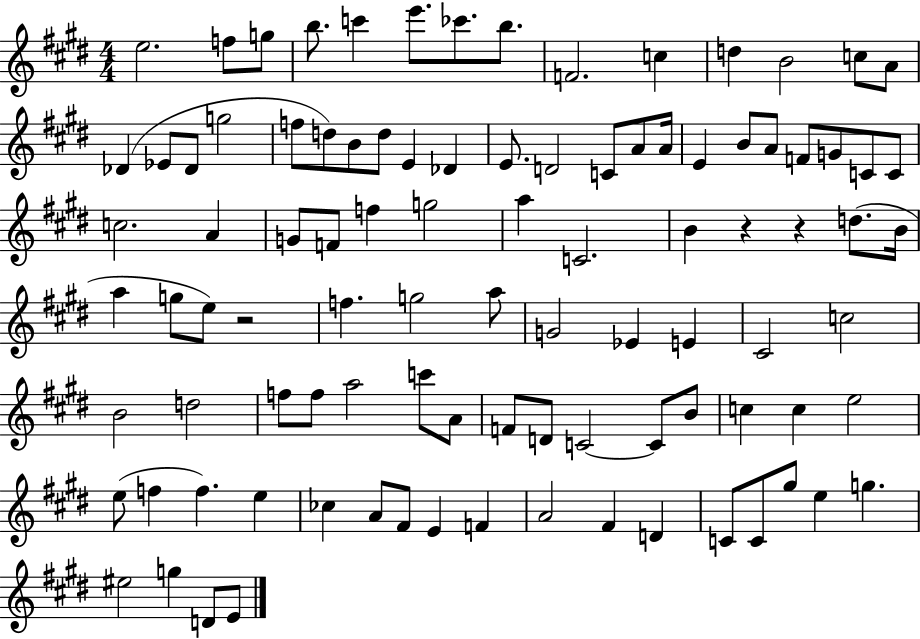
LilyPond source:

{
  \clef treble
  \numericTimeSignature
  \time 4/4
  \key e \major
  e''2. f''8 g''8 | b''8. c'''4 e'''8. ces'''8. b''8. | f'2. c''4 | d''4 b'2 c''8 a'8 | \break des'4( ees'8 des'8 g''2 | f''8 d''8) b'8 d''8 e'4 des'4 | e'8. d'2 c'8 a'8 a'16 | e'4 b'8 a'8 f'8 g'8 c'8 c'8 | \break c''2. a'4 | g'8 f'8 f''4 g''2 | a''4 c'2. | b'4 r4 r4 d''8.( b'16 | \break a''4 g''8 e''8) r2 | f''4. g''2 a''8 | g'2 ees'4 e'4 | cis'2 c''2 | \break b'2 d''2 | f''8 f''8 a''2 c'''8 a'8 | f'8 d'8 c'2~ c'8 b'8 | c''4 c''4 e''2 | \break e''8( f''4 f''4.) e''4 | ces''4 a'8 fis'8 e'4 f'4 | a'2 fis'4 d'4 | c'8 c'8 gis''8 e''4 g''4. | \break eis''2 g''4 d'8 e'8 | \bar "|."
}